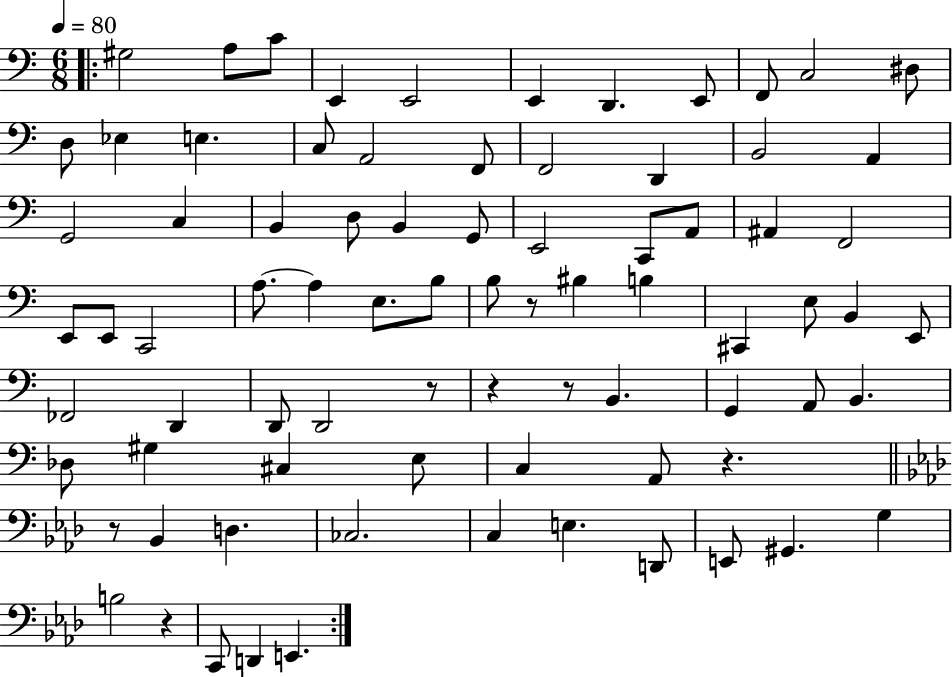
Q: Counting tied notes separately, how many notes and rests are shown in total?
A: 80